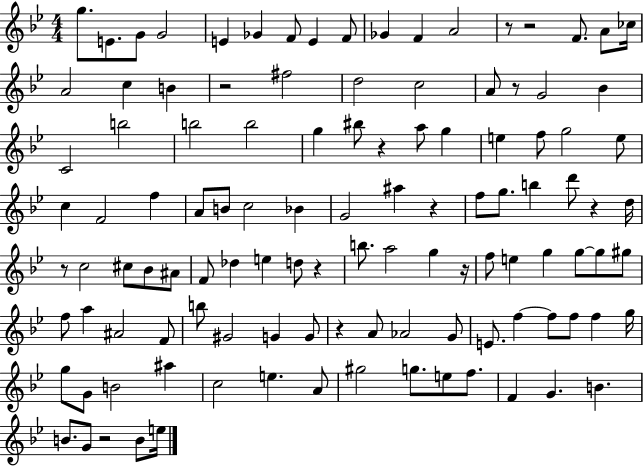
G5/e. E4/e. G4/e G4/h E4/q Gb4/q F4/e E4/q F4/e Gb4/q F4/q A4/h R/e R/h F4/e. A4/e Cb5/s A4/h C5/q B4/q R/h F#5/h D5/h C5/h A4/e R/e G4/h Bb4/q C4/h B5/h B5/h B5/h G5/q B#5/e R/q A5/e G5/q E5/q F5/e G5/h E5/e C5/q F4/h F5/q A4/e B4/e C5/h Bb4/q G4/h A#5/q R/q F5/e G5/e. B5/q D6/e R/q D5/s R/e C5/h C#5/e Bb4/e A#4/e F4/e Db5/q E5/q D5/e R/q B5/e. A5/h G5/q R/s F5/e E5/q G5/q G5/e G5/e G#5/e F5/e A5/q A#4/h F4/e B5/e G#4/h G4/q G4/e R/q A4/e Ab4/h G4/e E4/e. F5/q F5/e F5/e F5/q G5/s G5/e G4/e B4/h A#5/q C5/h E5/q. A4/e G#5/h G5/e. E5/e F5/e. F4/q G4/q. B4/q. B4/e. G4/e R/h B4/e E5/s